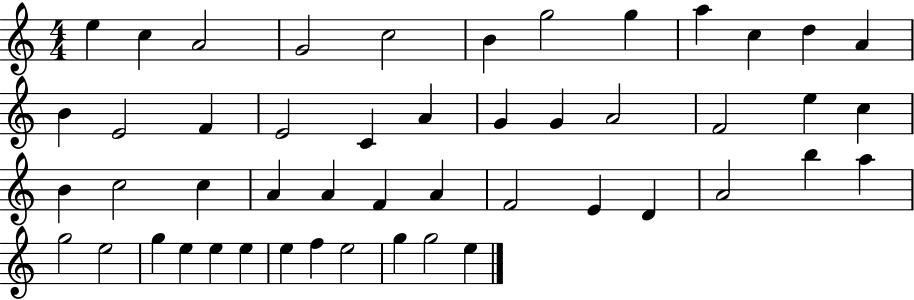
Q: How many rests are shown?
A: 0